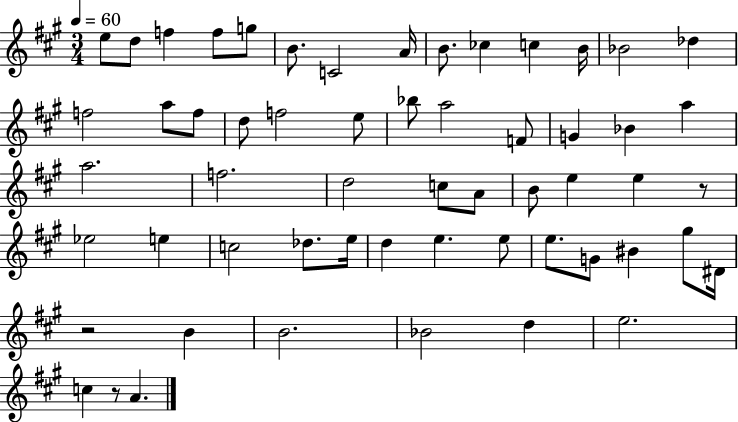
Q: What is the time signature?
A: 3/4